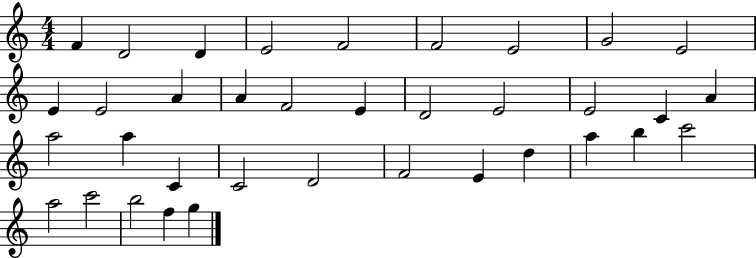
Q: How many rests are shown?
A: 0